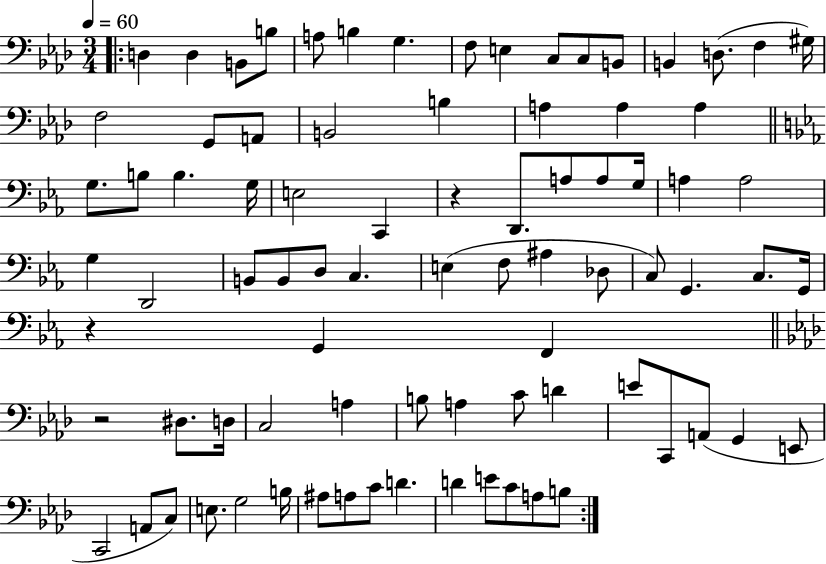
D3/q D3/q B2/e B3/e A3/e B3/q G3/q. F3/e E3/q C3/e C3/e B2/e B2/q D3/e. F3/q G#3/s F3/h G2/e A2/e B2/h B3/q A3/q A3/q A3/q G3/e. B3/e B3/q. G3/s E3/h C2/q R/q D2/e. A3/e A3/e G3/s A3/q A3/h G3/q D2/h B2/e B2/e D3/e C3/q. E3/q F3/e A#3/q Db3/e C3/e G2/q. C3/e. G2/s R/q G2/q F2/q R/h D#3/e. D3/s C3/h A3/q B3/e A3/q C4/e D4/q E4/e C2/e A2/e G2/q E2/e C2/h A2/e C3/e E3/e. G3/h B3/s A#3/e A3/e C4/e D4/q. D4/q E4/e C4/e A3/e B3/e